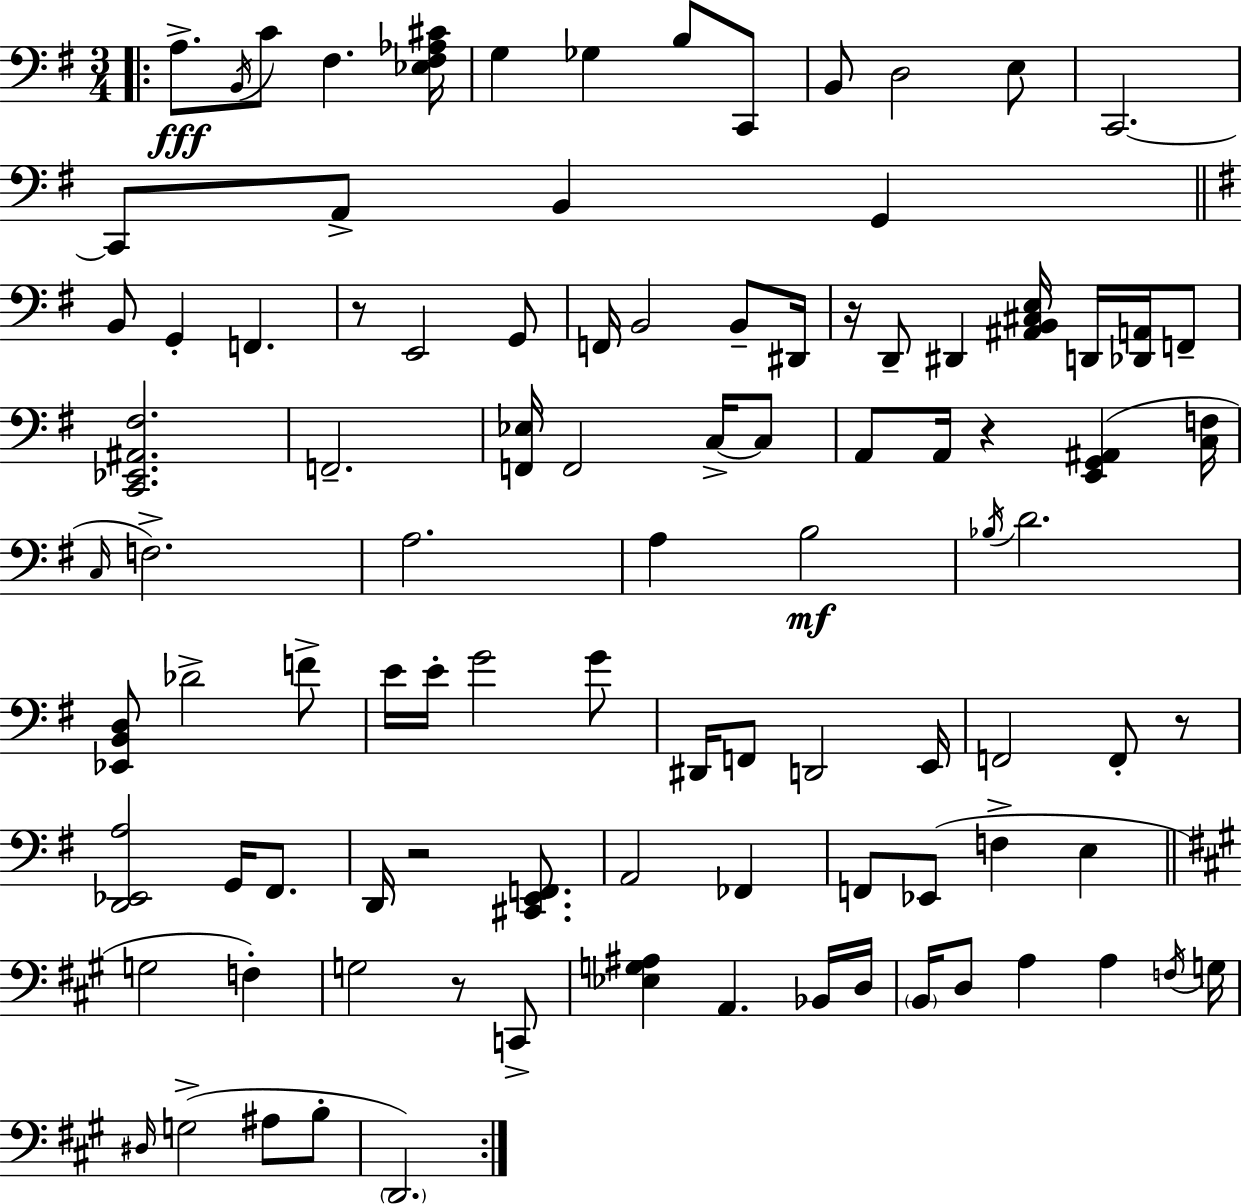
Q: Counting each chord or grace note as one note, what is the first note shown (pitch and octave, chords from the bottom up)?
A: A3